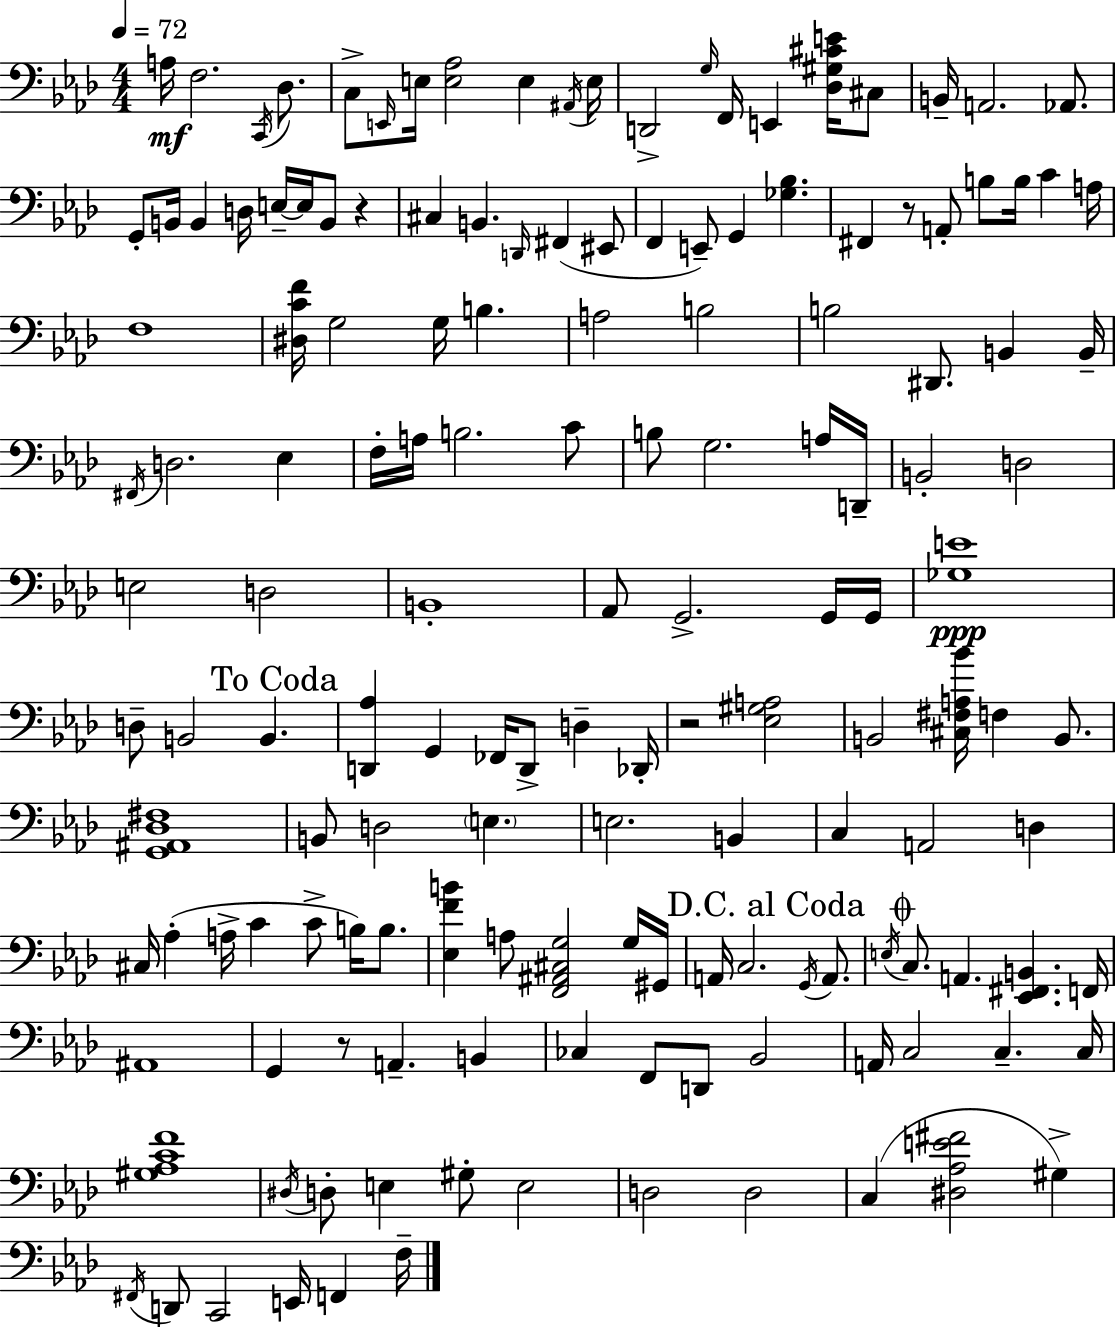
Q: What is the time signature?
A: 4/4